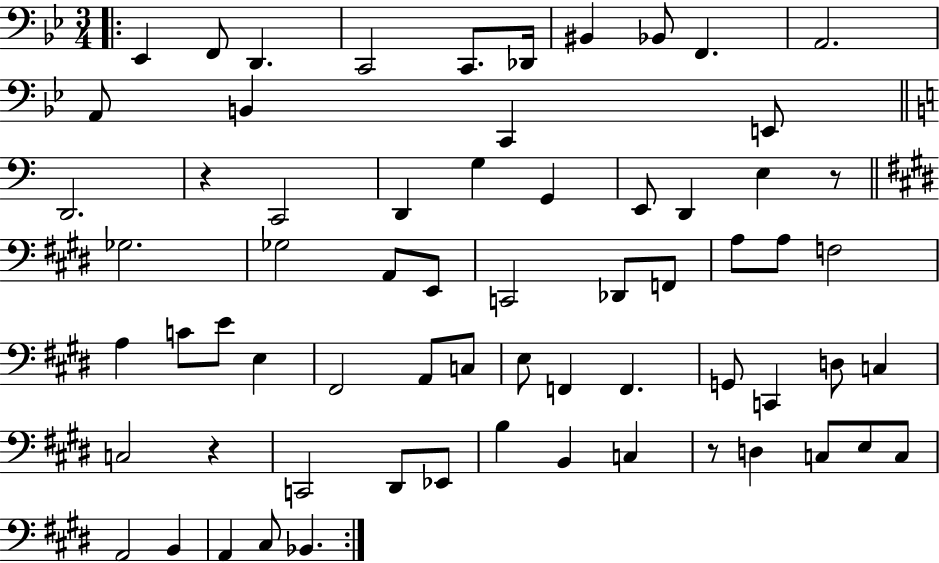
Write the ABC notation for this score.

X:1
T:
M:3/4
L:1/8
K:Bb clef=bass
|: E,,2 F,, D,,3 | C,,4 C,,3/2 _D,,/2 | ^B,,2 _B,, F,,3 | A,,6 |
A,, =B,,2 C,,2 =E,, ||
K:C clef=bass
D,,6 | z2 C,,4 | D,,2 G,2 G,,2 | E,, D,,2 E,2 z ||
K:E clef=bass
_G,6 | _G,4 A,, E,, | =C,,4 _D,, =F,, | A, A, =F,4 |
A,2 =C E E,2 | F,,4 A,, =C, | E, =F,,2 =F,,3 | =G,, =C,,2 =D, =C,2 |
=C,4 z2 | =C,,4 D,, _E,, | B,2 B,,2 =C,2 | z =D,2 =C, E, =C, |
A,,4 B,,2 | A,,2 C, _B,,3 :|